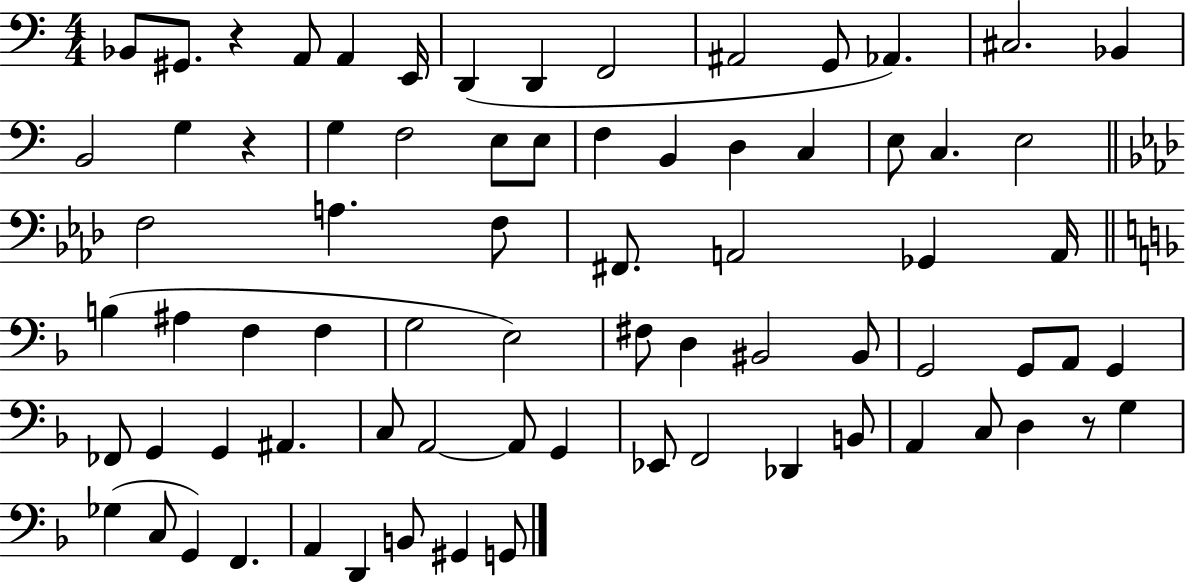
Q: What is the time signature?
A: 4/4